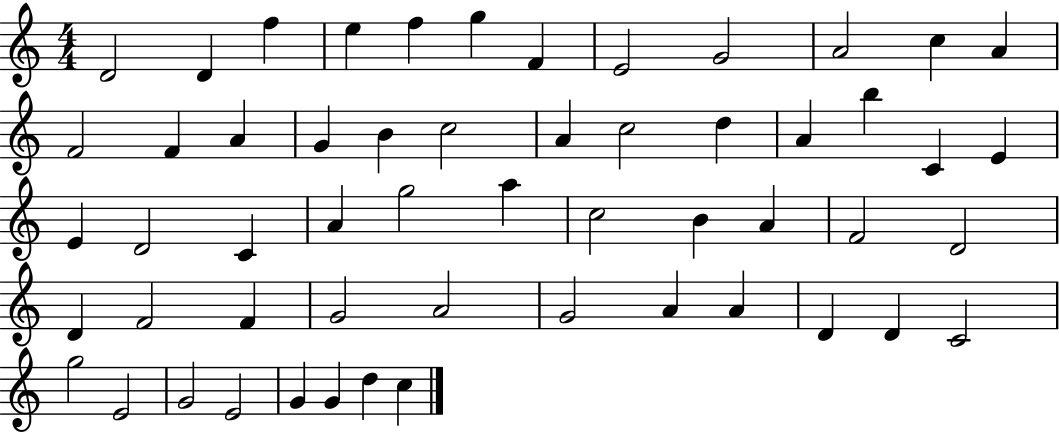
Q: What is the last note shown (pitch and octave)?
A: C5